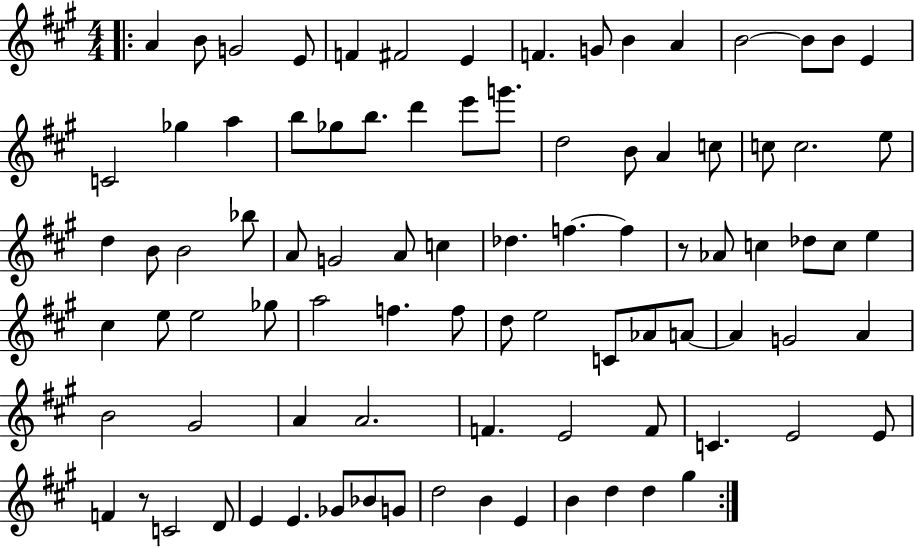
A4/q B4/e G4/h E4/e F4/q F#4/h E4/q F4/q. G4/e B4/q A4/q B4/h B4/e B4/e E4/q C4/h Gb5/q A5/q B5/e Gb5/e B5/e. D6/q E6/e G6/e. D5/h B4/e A4/q C5/e C5/e C5/h. E5/e D5/q B4/e B4/h Bb5/e A4/e G4/h A4/e C5/q Db5/q. F5/q. F5/q R/e Ab4/e C5/q Db5/e C5/e E5/q C#5/q E5/e E5/h Gb5/e A5/h F5/q. F5/e D5/e E5/h C4/e Ab4/e A4/e A4/q G4/h A4/q B4/h G#4/h A4/q A4/h. F4/q. E4/h F4/e C4/q. E4/h E4/e F4/q R/e C4/h D4/e E4/q E4/q. Gb4/e Bb4/e G4/e D5/h B4/q E4/q B4/q D5/q D5/q G#5/q